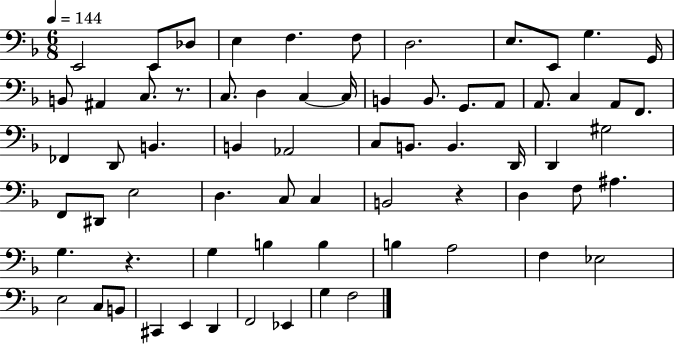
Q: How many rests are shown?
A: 3